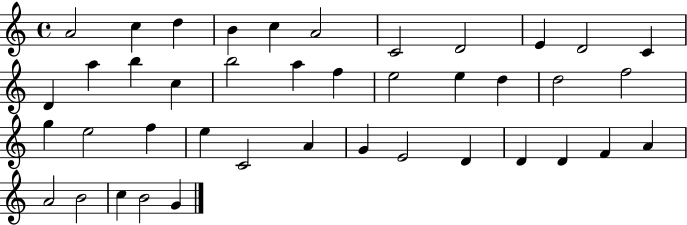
{
  \clef treble
  \time 4/4
  \defaultTimeSignature
  \key c \major
  a'2 c''4 d''4 | b'4 c''4 a'2 | c'2 d'2 | e'4 d'2 c'4 | \break d'4 a''4 b''4 c''4 | b''2 a''4 f''4 | e''2 e''4 d''4 | d''2 f''2 | \break g''4 e''2 f''4 | e''4 c'2 a'4 | g'4 e'2 d'4 | d'4 d'4 f'4 a'4 | \break a'2 b'2 | c''4 b'2 g'4 | \bar "|."
}